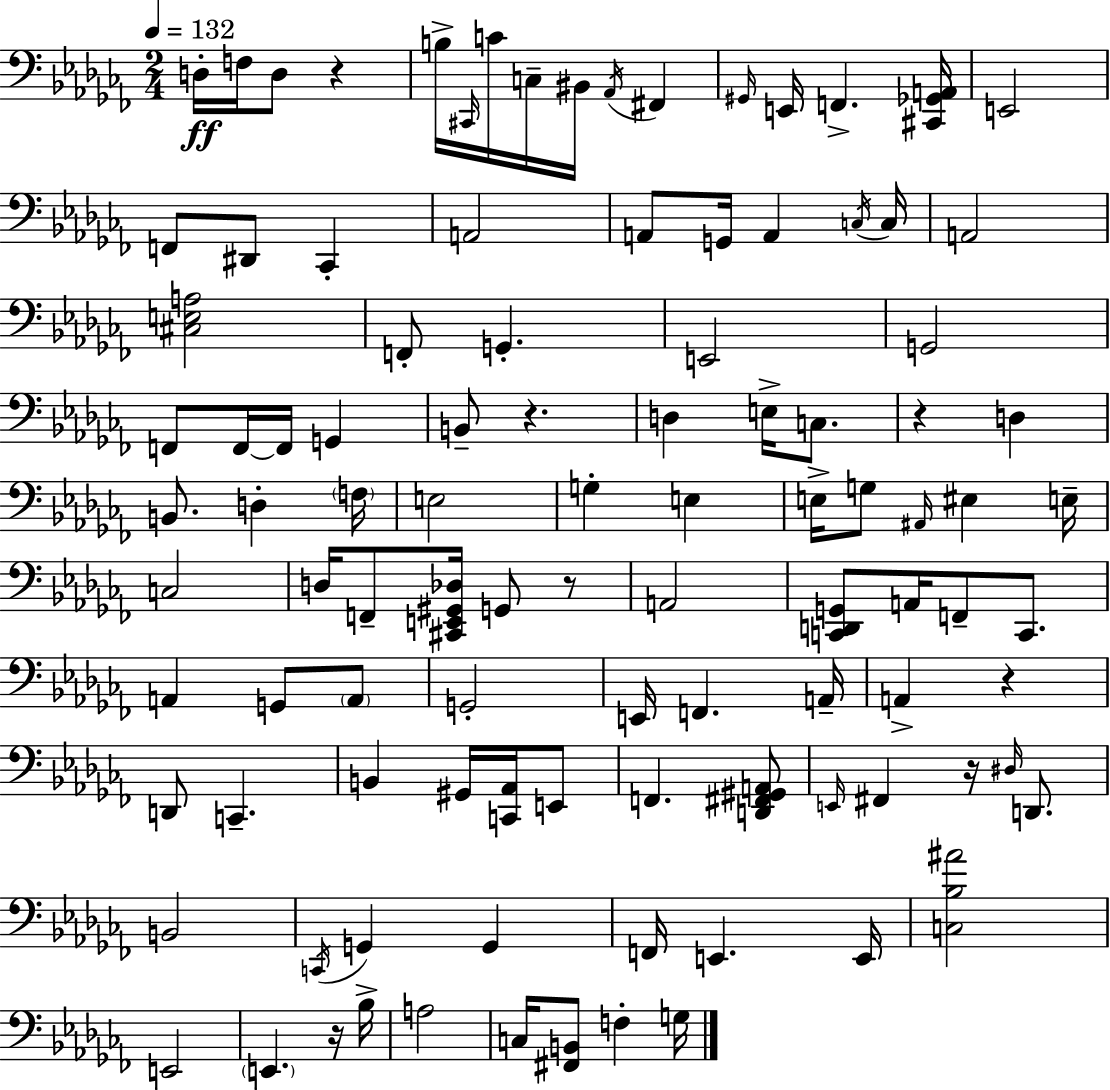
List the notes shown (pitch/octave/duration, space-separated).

D3/s F3/s D3/e R/q B3/s {C#2/s} C4/s C3/s B#2/s {Ab2/s} F#2/q {G#2/s} E2/s F2/q. [C#2,Gb2,A2]/s E2/h F2/e D#2/e Cb2/q A2/h A2/e G2/s A2/q {C3/s} C3/s A2/h [C#3,E3,A3]/h F2/e G2/q. E2/h G2/h F2/e F2/s F2/s G2/q B2/e R/q. D3/q E3/s C3/e. R/q D3/q B2/e. D3/q F3/s E3/h G3/q E3/q E3/s G3/e {A#2/s} E#3/q E3/s C3/h D3/s F2/e [C#2,E2,G#2,Db3]/s G2/e R/e A2/h [C2,D2,G2]/e A2/s F2/e C2/e. A2/q G2/e A2/e G2/h E2/s F2/q. A2/s A2/q R/q D2/e C2/q. B2/q G#2/s [C2,Ab2]/s E2/e F2/q. [D2,F#2,G#2,A2]/e {E2/s} F#2/q R/s {D#3/s} D2/e. B2/h {C2/s} G2/q G2/q F2/s E2/q. E2/s [C3,Bb3,A#4]/h E2/h E2/q. R/s Bb3/s A3/h C3/s [F#2,B2]/e F3/q G3/s